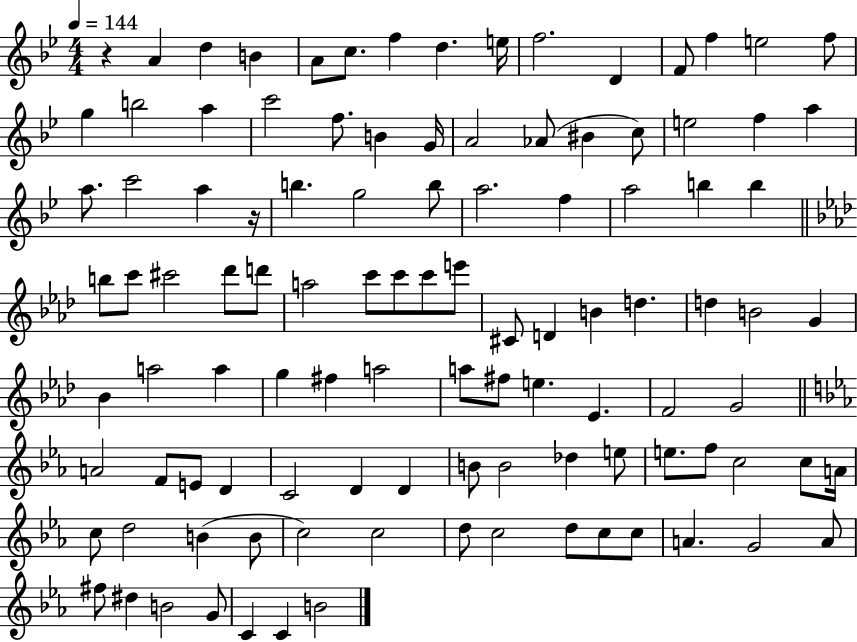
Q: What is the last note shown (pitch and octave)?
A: B4